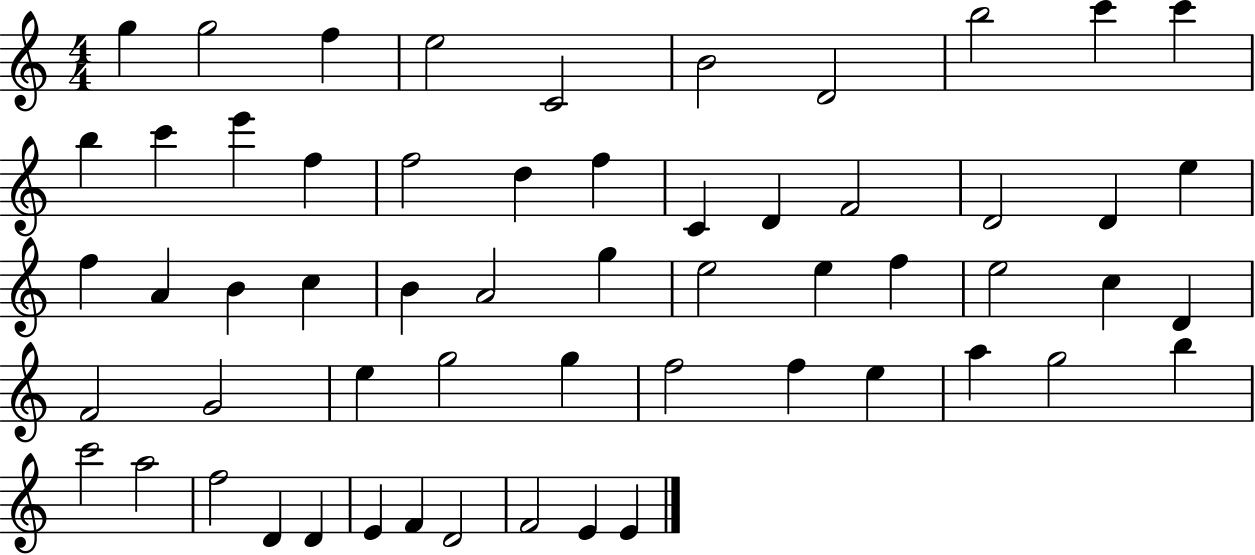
{
  \clef treble
  \numericTimeSignature
  \time 4/4
  \key c \major
  g''4 g''2 f''4 | e''2 c'2 | b'2 d'2 | b''2 c'''4 c'''4 | \break b''4 c'''4 e'''4 f''4 | f''2 d''4 f''4 | c'4 d'4 f'2 | d'2 d'4 e''4 | \break f''4 a'4 b'4 c''4 | b'4 a'2 g''4 | e''2 e''4 f''4 | e''2 c''4 d'4 | \break f'2 g'2 | e''4 g''2 g''4 | f''2 f''4 e''4 | a''4 g''2 b''4 | \break c'''2 a''2 | f''2 d'4 d'4 | e'4 f'4 d'2 | f'2 e'4 e'4 | \break \bar "|."
}